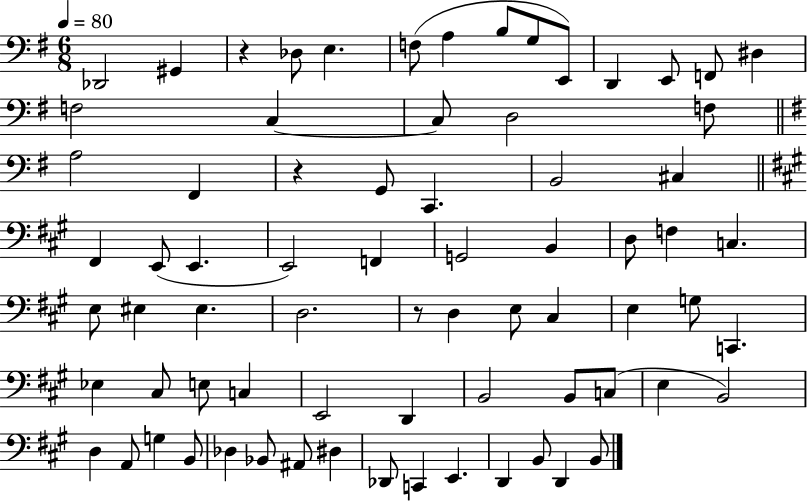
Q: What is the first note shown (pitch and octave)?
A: Db2